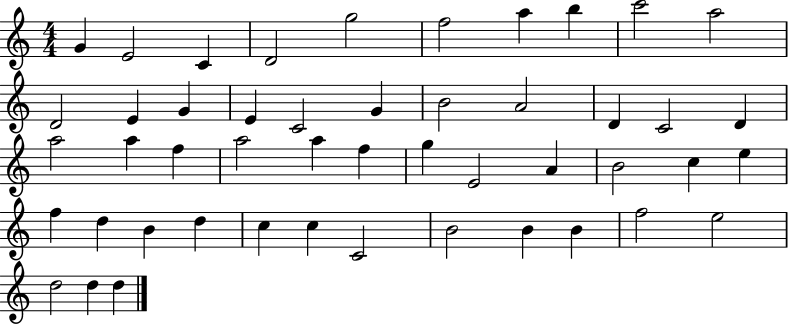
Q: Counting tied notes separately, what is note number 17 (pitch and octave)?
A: B4